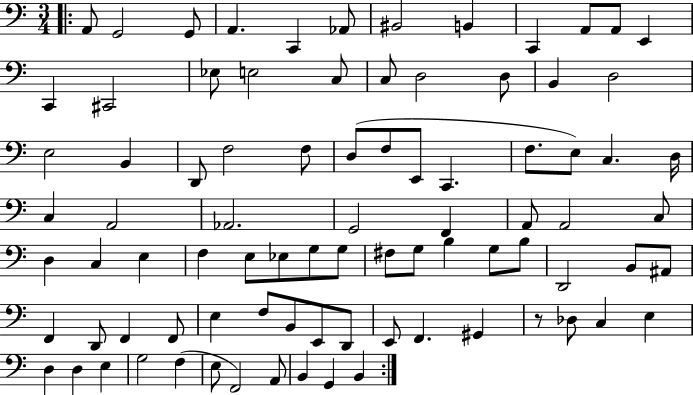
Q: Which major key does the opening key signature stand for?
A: C major